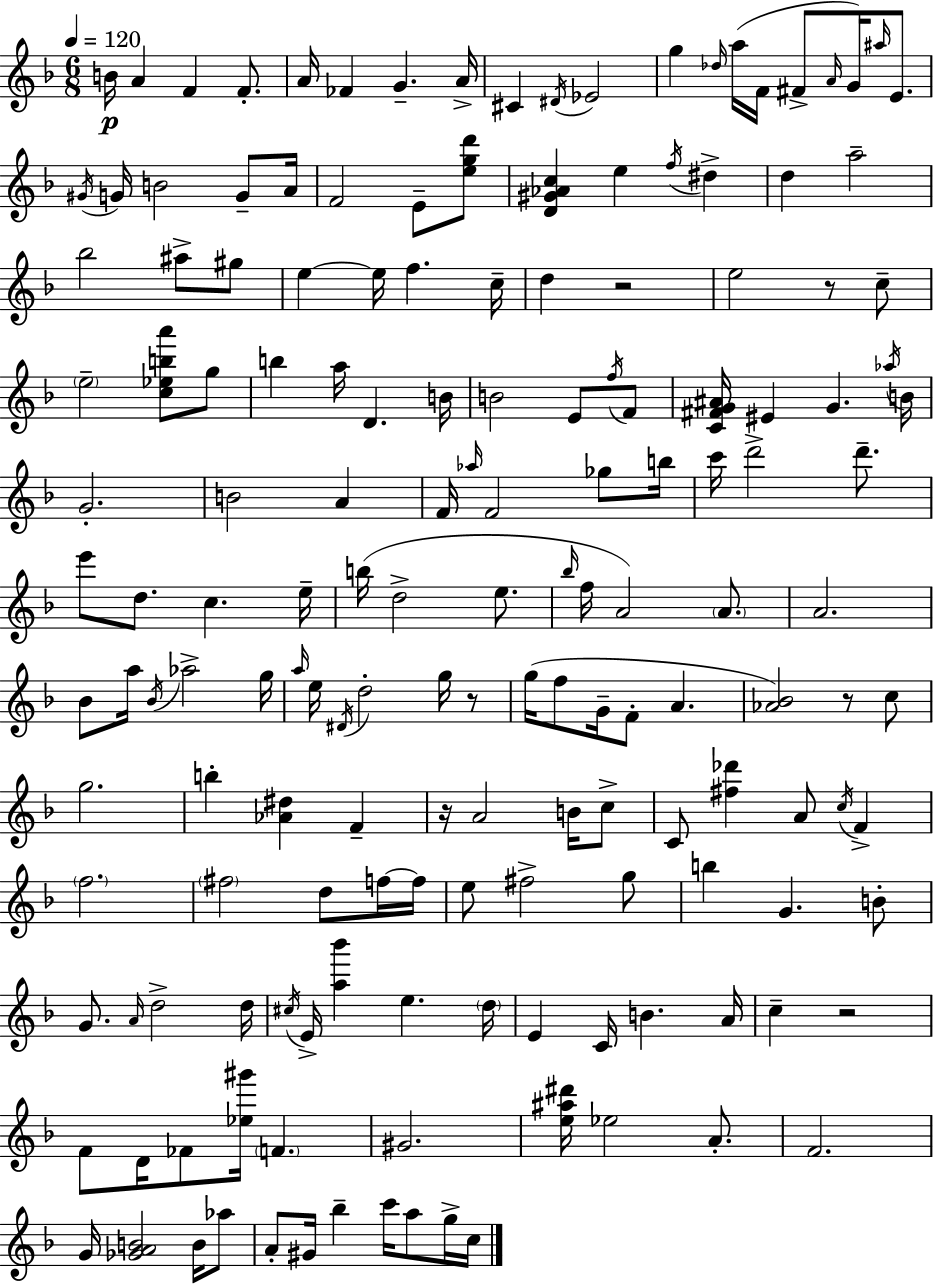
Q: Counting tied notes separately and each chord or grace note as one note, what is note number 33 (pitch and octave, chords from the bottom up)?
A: D5